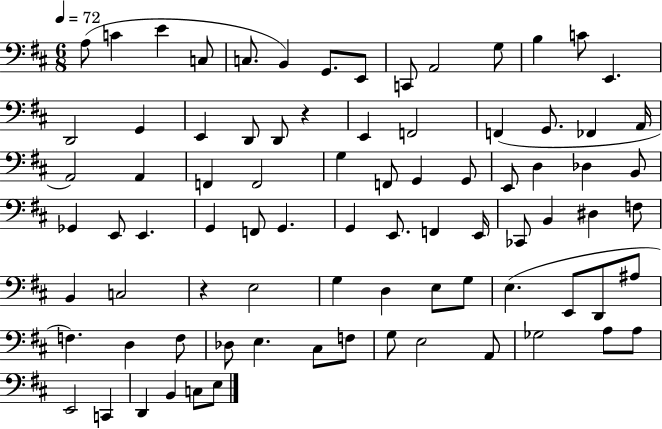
{
  \clef bass
  \numericTimeSignature
  \time 6/8
  \key d \major
  \tempo 4 = 72
  a8( c'4 e'4 c8 | c8. b,4) g,8. e,8 | c,8 a,2 g8 | b4 c'8 e,4. | \break d,2 g,4 | e,4 d,8 d,8 r4 | e,4 f,2 | f,4( g,8. fes,4 a,16 | \break a,2) a,4 | f,4 f,2 | g4 f,8 g,4 g,8 | e,8 d4 des4 b,8 | \break ges,4 e,8 e,4. | g,4 f,8 g,4. | g,4 e,8. f,4 e,16 | ces,8 b,4 dis4 f8 | \break b,4 c2 | r4 e2 | g4 d4 e8 g8 | e4.( e,8 d,8 ais8 | \break f4.) d4 f8 | des8 e4. cis8 f8 | g8 e2 a,8 | ges2 a8 a8 | \break e,2 c,4 | d,4 b,4 c8 e8 | \bar "|."
}